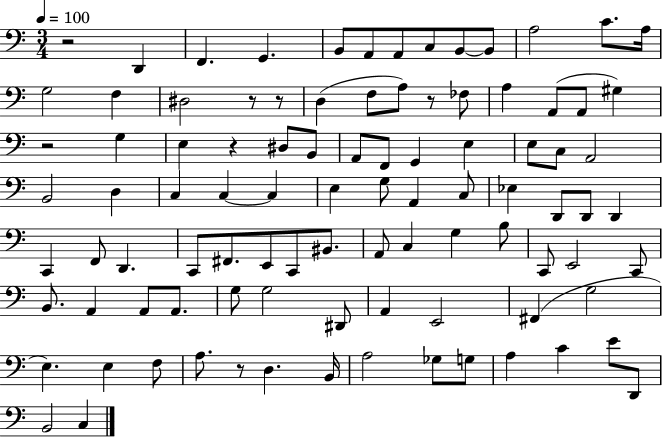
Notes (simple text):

R/h D2/q F2/q. G2/q. B2/e A2/e A2/e C3/e B2/e B2/e A3/h C4/e. A3/s G3/h F3/q D#3/h R/e R/e D3/q F3/e A3/e R/e Fb3/e A3/q A2/e A2/e G#3/q R/h G3/q E3/q R/q D#3/e B2/e A2/e F2/e G2/q E3/q E3/e C3/e A2/h B2/h D3/q C3/q C3/q C3/q E3/q G3/e A2/q C3/e Eb3/q D2/e D2/e D2/q C2/q F2/e D2/q. C2/e F#2/e. E2/e C2/e B#2/e. A2/e C3/q G3/q B3/e C2/e E2/h C2/e B2/e. A2/q A2/e A2/e. G3/e G3/h D#2/e A2/q E2/h F#2/q G3/h E3/q. E3/q F3/e A3/e. R/e D3/q. B2/s A3/h Gb3/e G3/e A3/q C4/q E4/e D2/e B2/h C3/q